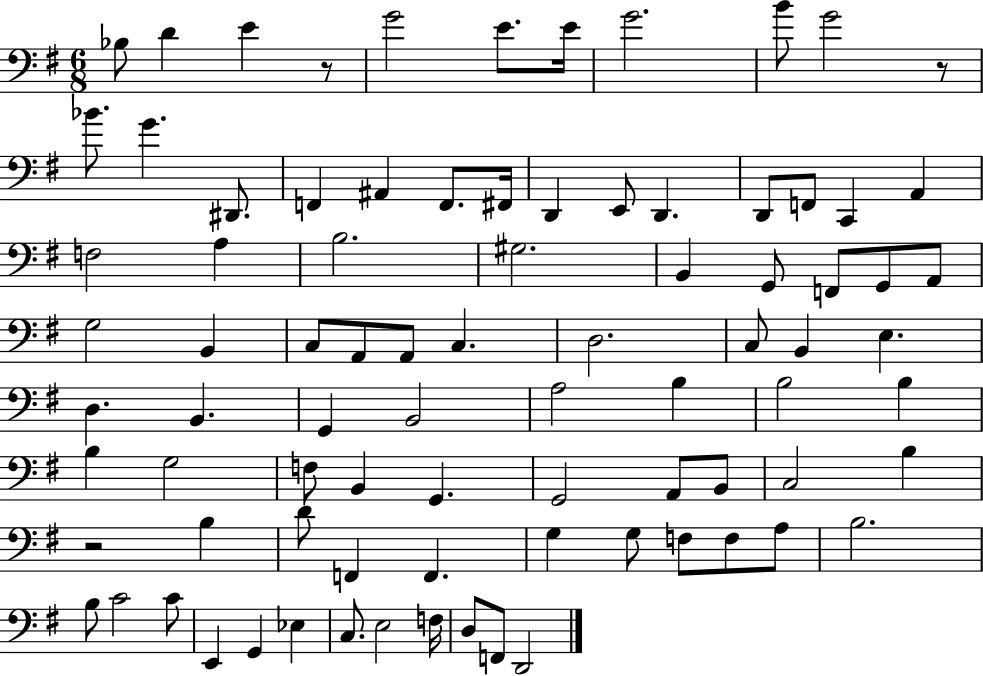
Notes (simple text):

Bb3/e D4/q E4/q R/e G4/h E4/e. E4/s G4/h. B4/e G4/h R/e Bb4/e. G4/q. D#2/e. F2/q A#2/q F2/e. F#2/s D2/q E2/e D2/q. D2/e F2/e C2/q A2/q F3/h A3/q B3/h. G#3/h. B2/q G2/e F2/e G2/e A2/e G3/h B2/q C3/e A2/e A2/e C3/q. D3/h. C3/e B2/q E3/q. D3/q. B2/q. G2/q B2/h A3/h B3/q B3/h B3/q B3/q G3/h F3/e B2/q G2/q. G2/h A2/e B2/e C3/h B3/q R/h B3/q D4/e F2/q F2/q. G3/q G3/e F3/e F3/e A3/e B3/h. B3/e C4/h C4/e E2/q G2/q Eb3/q C3/e. E3/h F3/s D3/e F2/e D2/h